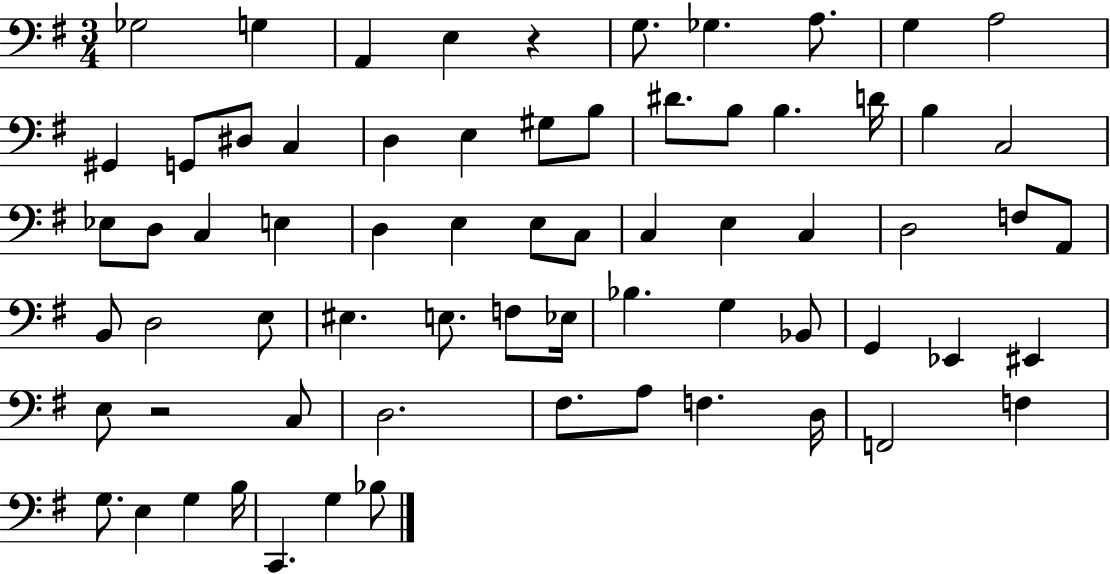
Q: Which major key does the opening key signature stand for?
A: G major